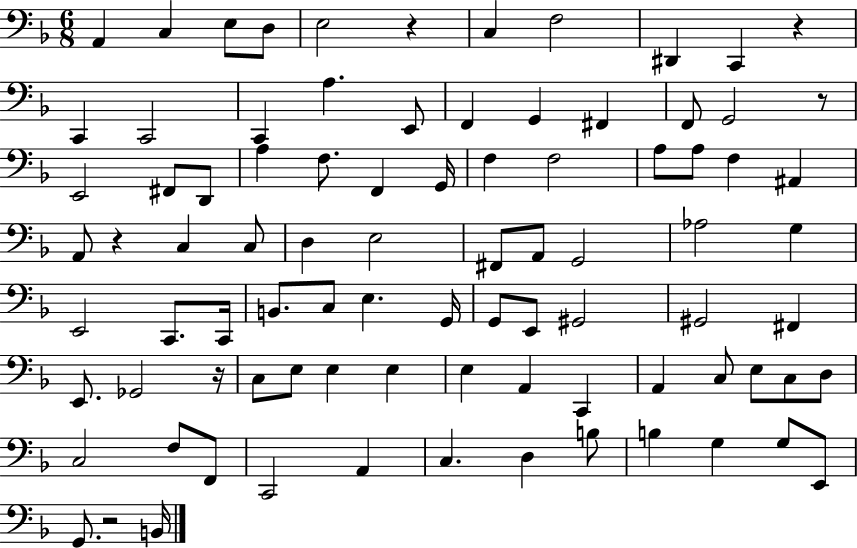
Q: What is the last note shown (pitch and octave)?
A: B2